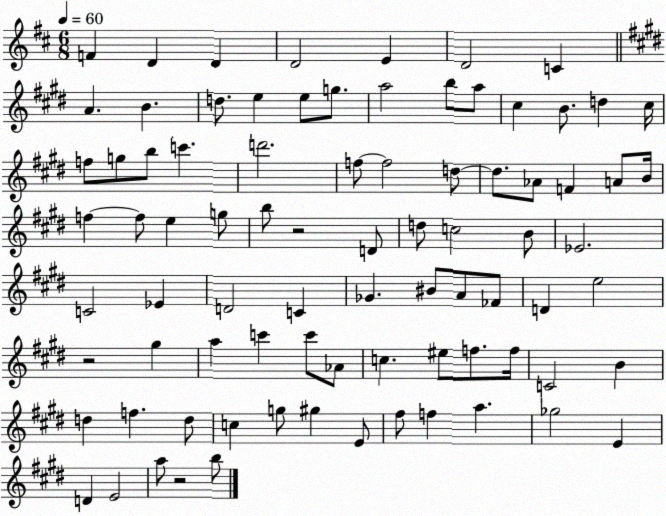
X:1
T:
M:6/8
L:1/8
Q:1/4=60
K:D
=F2 D2 D2 | D4 E2 | D4 =C2 ||
K:E
A3 B3 | =d3/2 e2 e =g3/2 | a4 b a | c2 B3/2 =d2 c/2 |
=f =g b =c'3 | =d'6 | =f- =f4 =d- | =d3/2 _A =F2 =A B/2 |
=f2- =f e2 =g | b z4 =D | =d =c4 B | _E6 |
=C4 _E2 | =D4 =C2 | _G3 ^B A _F | =D2 e4 |
z4 g2 | a2 =c'2 =c' _A | =c3 ^e =f3/2 =f/2 | =C4 B2 |
=d2 =f3 =d | =c2 =g ^g2 E | f =f2 a3 | _g4 E2 |
=D2 E4 | a z4 b |]